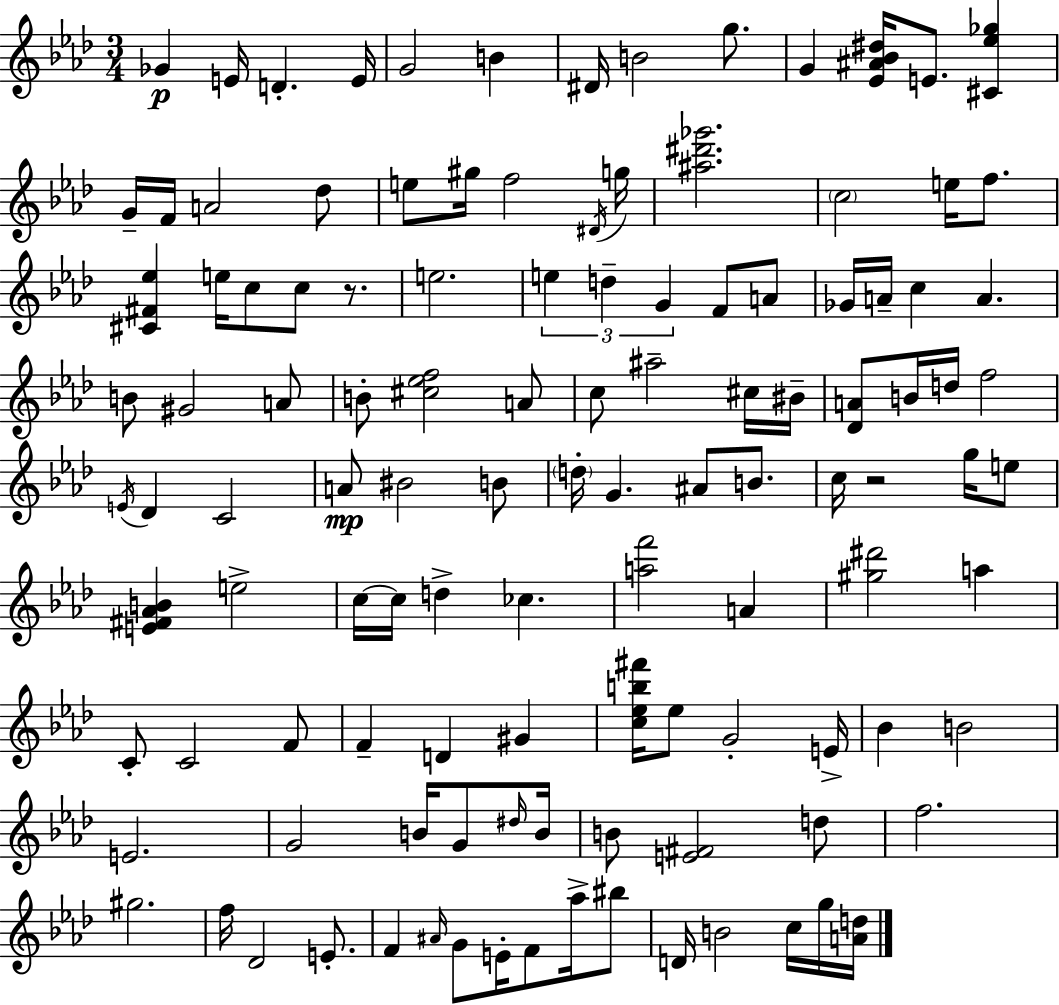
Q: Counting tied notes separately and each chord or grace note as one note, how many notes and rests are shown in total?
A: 117